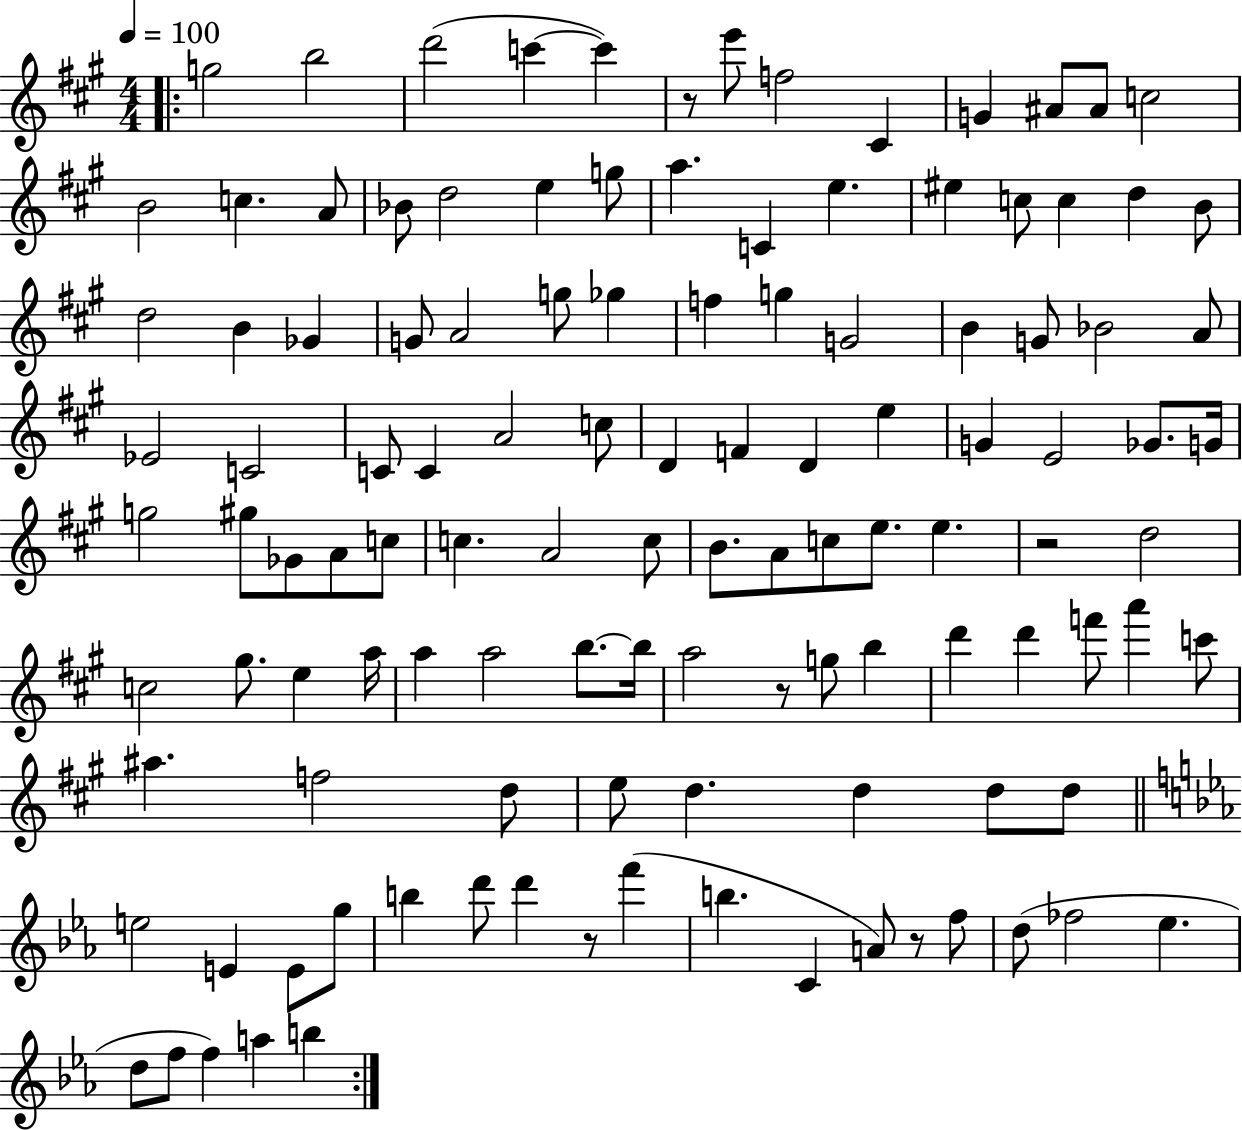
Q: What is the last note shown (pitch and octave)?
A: B5